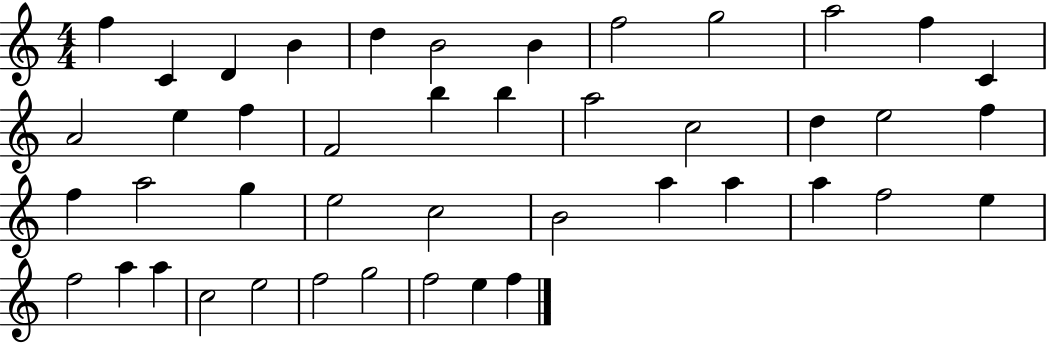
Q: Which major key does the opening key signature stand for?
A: C major